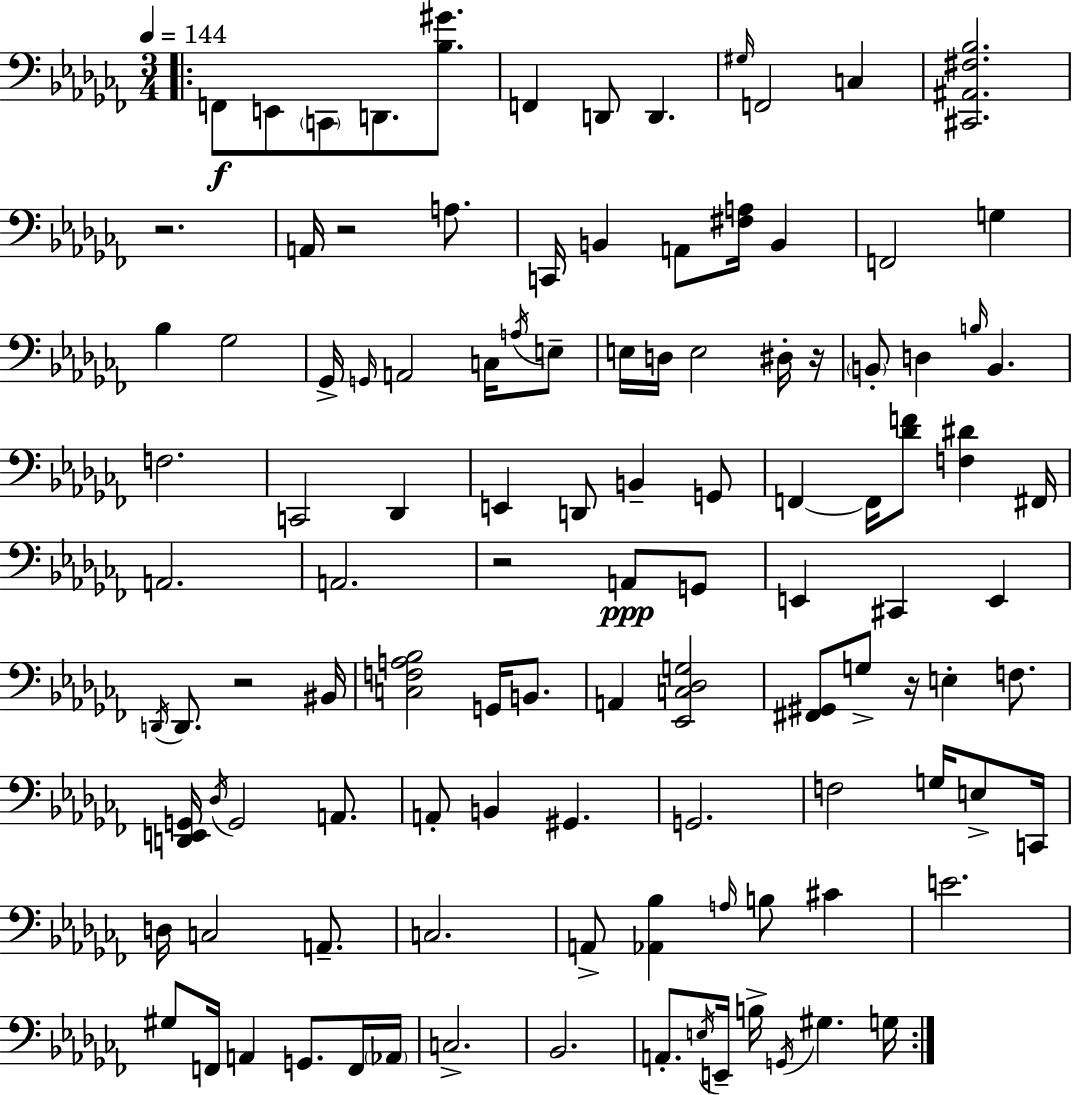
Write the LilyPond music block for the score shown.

{
  \clef bass
  \numericTimeSignature
  \time 3/4
  \key aes \minor
  \tempo 4 = 144
  \repeat volta 2 { \bar ".|:" f,8\f e,8 \parenthesize c,8 d,8. <bes gis'>8. | f,4 d,8 d,4. | \grace { gis16 } f,2 c4 | <cis, ais, fis bes>2. | \break r2. | a,16 r2 a8. | c,16 b,4 a,8 <fis a>16 b,4 | f,2 g4 | \break bes4 ges2 | ges,16-> \grace { g,16 } a,2 c16 \acciaccatura { a16 } e8-- | e16 d16 e2 dis16-. r16 | \parenthesize b,8-. d4 \grace { b16 } b,4. | \break f2. | c,2 des,4 | e,4 d,8 b,4-- g,8 | f,4~ f,16 <des' f'>8 <f dis'>4 fis,16 | \break a,2. | a,2. | r2 a,8\ppp g,8 | e,4 cis,4 e,4 | \break \acciaccatura { d,16 } d,8. r2 bis,16 | <c f a bes>2 g,16 b,8. | a,4 <ees, c des g>2 | <fis, gis,>8 g8-> r16 e4-. f8. | \break <d, e, g,>16 \acciaccatura { des16 } g,2 a,8. | a,8-. b,4 gis,4. | g,2. | f2 g16 e8-> c,16 | \break d16 c2 a,8.-- | c2. | a,8-> <aes, bes>4 \grace { a16 } b8 cis'4 | e'2. | \break gis8 f,16 a,4 g,8. f,16 \parenthesize aes,16 | c2.-> | bes,2. | a,8.-. \acciaccatura { e16 } e,16-- b16-> \acciaccatura { g,16 } gis4. g16 | \break }
}